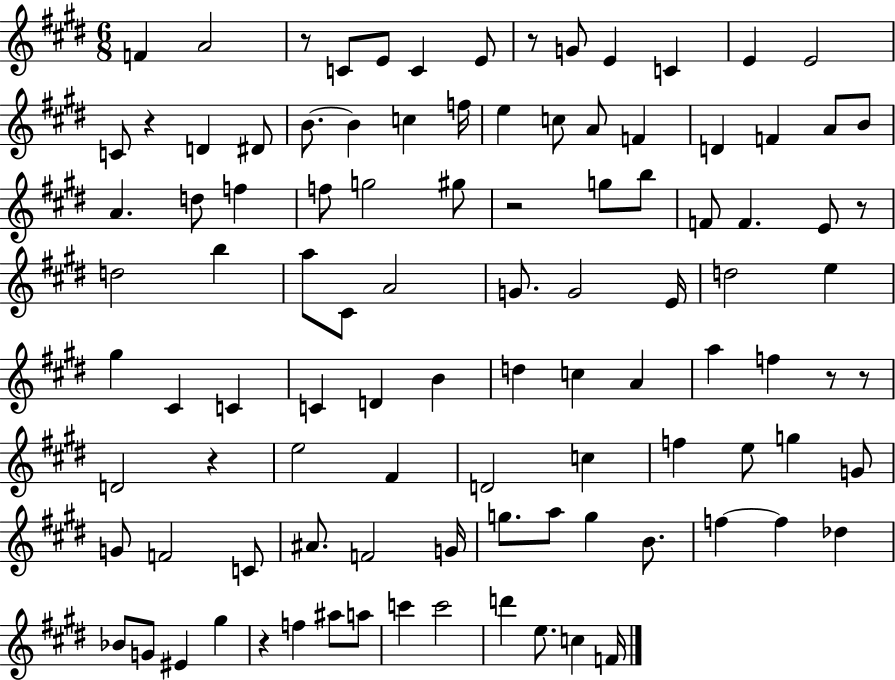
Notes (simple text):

F4/q A4/h R/e C4/e E4/e C4/q E4/e R/e G4/e E4/q C4/q E4/q E4/h C4/e R/q D4/q D#4/e B4/e. B4/q C5/q F5/s E5/q C5/e A4/e F4/q D4/q F4/q A4/e B4/e A4/q. D5/e F5/q F5/e G5/h G#5/e R/h G5/e B5/e F4/e F4/q. E4/e R/e D5/h B5/q A5/e C#4/e A4/h G4/e. G4/h E4/s D5/h E5/q G#5/q C#4/q C4/q C4/q D4/q B4/q D5/q C5/q A4/q A5/q F5/q R/e R/e D4/h R/q E5/h F#4/q D4/h C5/q F5/q E5/e G5/q G4/e G4/e F4/h C4/e A#4/e. F4/h G4/s G5/e. A5/e G5/q B4/e. F5/q F5/q Db5/q Bb4/e G4/e E#4/q G#5/q R/q F5/q A#5/e A5/e C6/q C6/h D6/q E5/e. C5/q F4/s